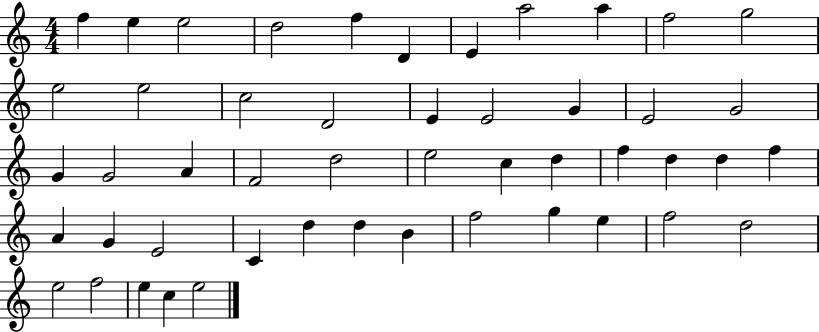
{
  \clef treble
  \numericTimeSignature
  \time 4/4
  \key c \major
  f''4 e''4 e''2 | d''2 f''4 d'4 | e'4 a''2 a''4 | f''2 g''2 | \break e''2 e''2 | c''2 d'2 | e'4 e'2 g'4 | e'2 g'2 | \break g'4 g'2 a'4 | f'2 d''2 | e''2 c''4 d''4 | f''4 d''4 d''4 f''4 | \break a'4 g'4 e'2 | c'4 d''4 d''4 b'4 | f''2 g''4 e''4 | f''2 d''2 | \break e''2 f''2 | e''4 c''4 e''2 | \bar "|."
}